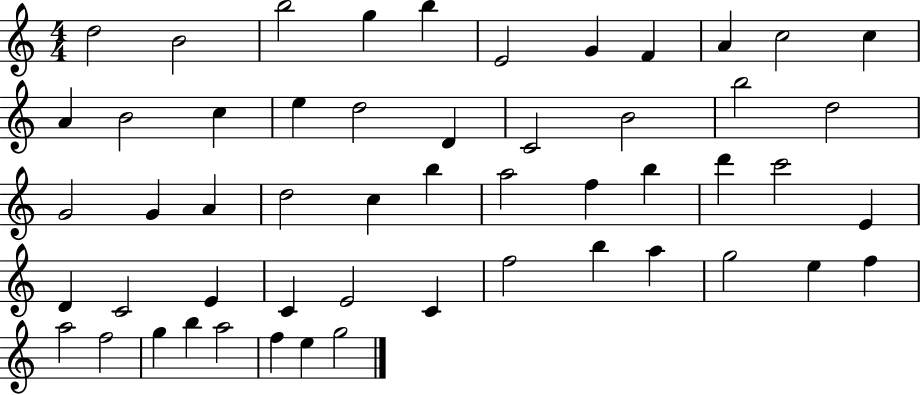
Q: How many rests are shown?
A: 0